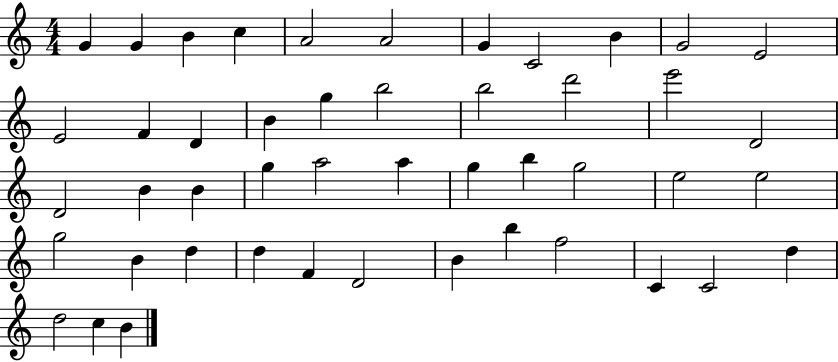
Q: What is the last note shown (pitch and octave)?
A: B4